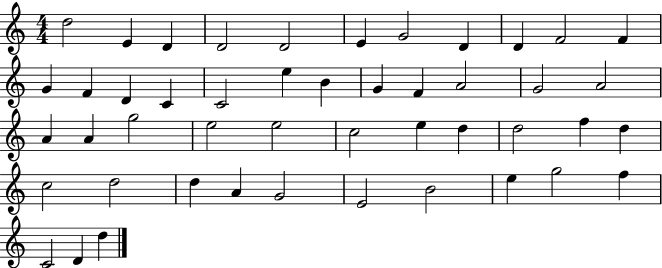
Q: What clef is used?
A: treble